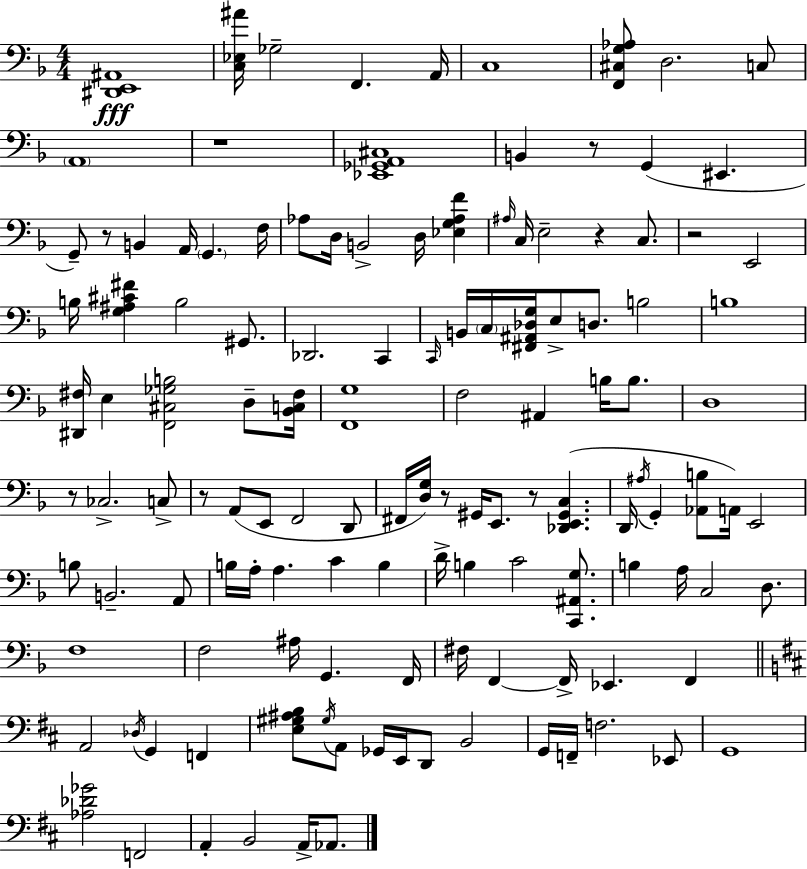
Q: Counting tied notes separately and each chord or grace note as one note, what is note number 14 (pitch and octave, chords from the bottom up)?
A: E#2